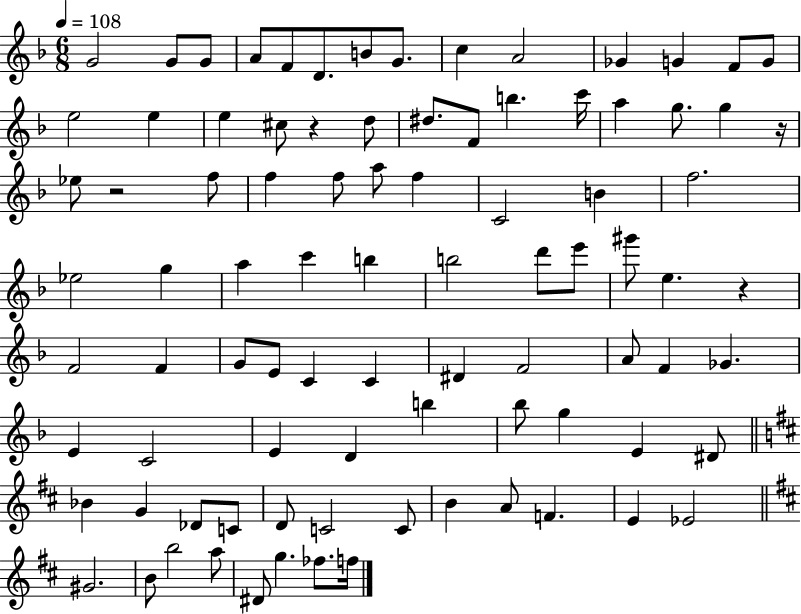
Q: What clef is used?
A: treble